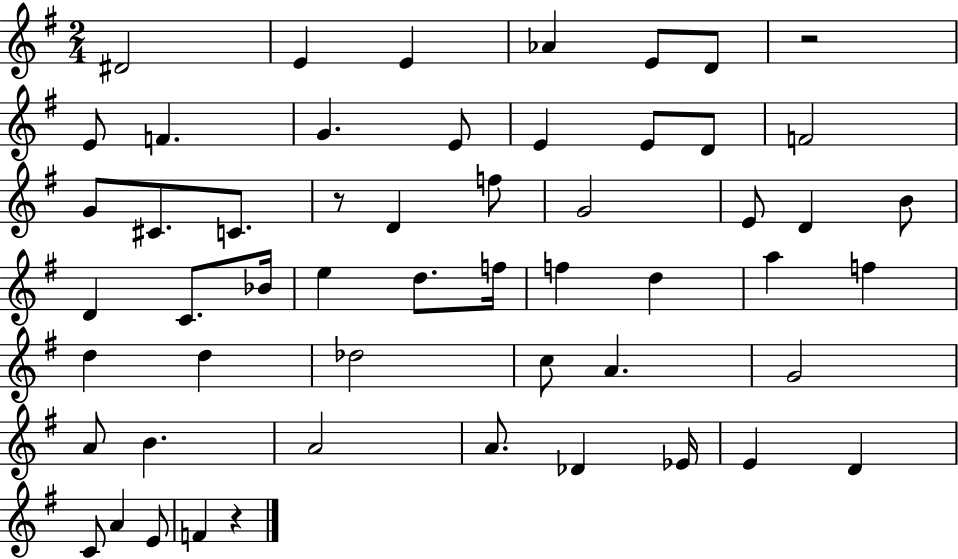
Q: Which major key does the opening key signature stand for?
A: G major